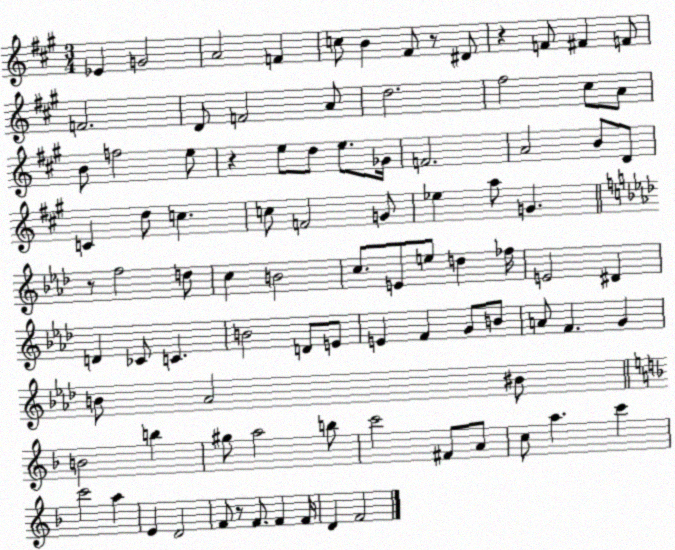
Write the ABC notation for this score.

X:1
T:
M:3/4
L:1/8
K:A
_E2 =G4 | A4 =F2 | =c B2 F z ^D | z2 =F ^F2 =F |
=F6 | D =F4 A | d6 | f4 c A |
B =f4 e | z2 e d e3/2 _G/2 | =F6 | A4 B D |
=C2 d =c3 | =c =F4 =G | _e2 a =G3 ||
K:Fm
z f4 =d | c2 =B4 | c3/2 =E =e =d2 _f/2 | =E4 ^D2 |
=D2 _C =C3 | =B4 =D =E | =E2 F2 G =B | =A F3 G2 |
=B A4 ^B ||
K:F
=B4 =b2 | ^g a4 =b | c'4 ^F A | c a3 c'2 |
c'4 a2 | E2 D4 | F z F3/2 F2 F/2 | D2 F4 |]